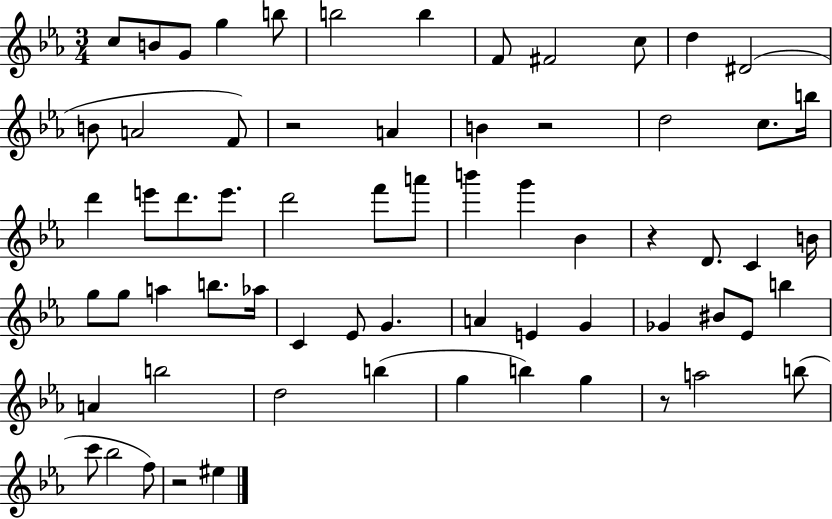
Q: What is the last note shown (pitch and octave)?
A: E#5